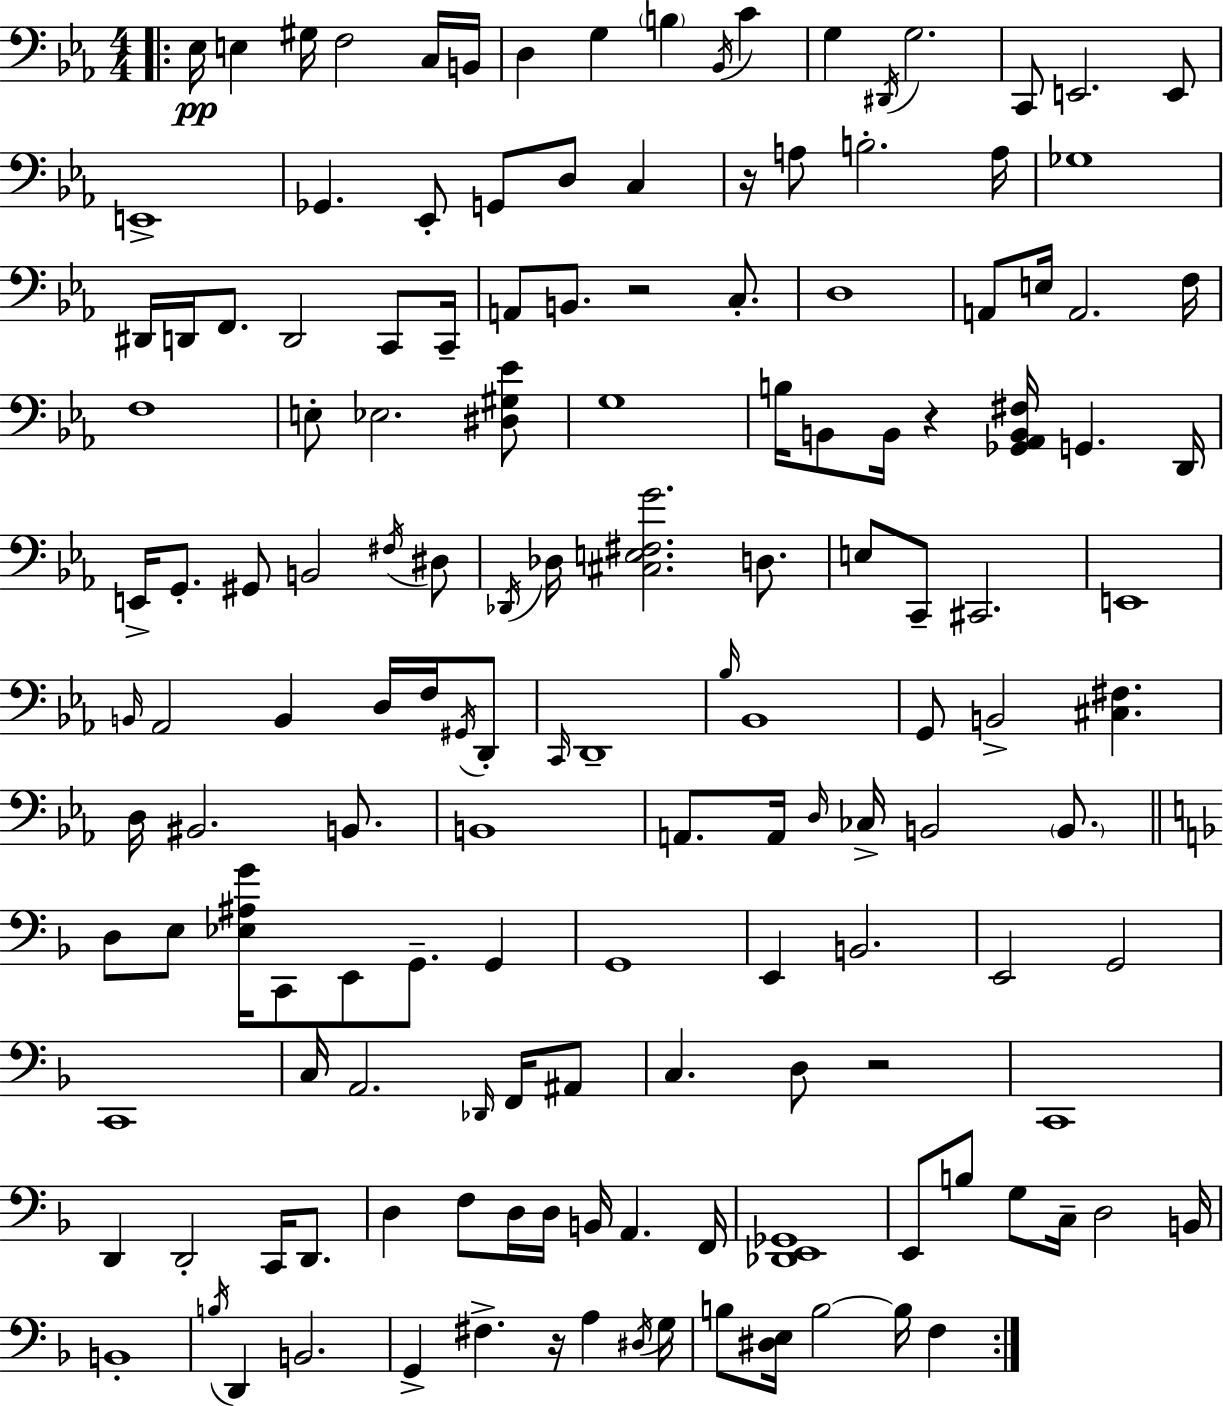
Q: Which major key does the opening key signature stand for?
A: Eb major